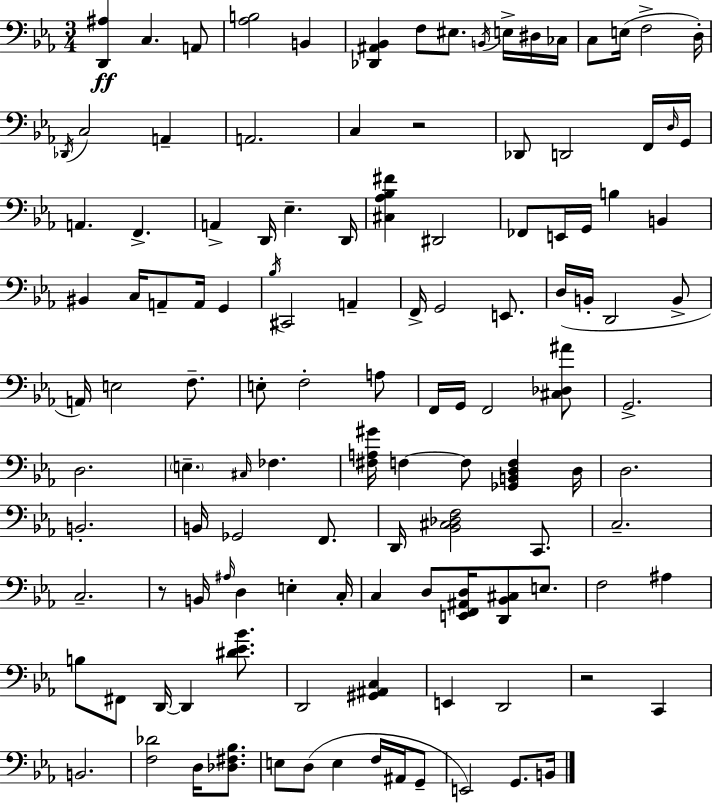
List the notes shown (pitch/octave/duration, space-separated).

[D2,A#3]/q C3/q. A2/e [Ab3,B3]/h B2/q [Db2,A#2,Bb2]/q F3/e E#3/e. {B2/s} E3/s D#3/s Cb3/s C3/e E3/s F3/h D3/s {Db2/s} C3/h A2/q A2/h. C3/q R/h Db2/e D2/h F2/s {D3/s} G2/s A2/q. F2/q. A2/q D2/s Eb3/q. D2/s [C#3,Ab3,Bb3,F#4]/q D#2/h Fb2/e E2/s G2/s B3/q B2/q B#2/q C3/s A2/e A2/s G2/q {Bb3/s} C#2/h A2/q F2/s G2/h E2/e. D3/s B2/s D2/h B2/e A2/s E3/h F3/e. E3/e F3/h A3/e F2/s G2/s F2/h [C#3,Db3,A#4]/e G2/h. D3/h. E3/q. {C#3/s} Fb3/q. [F#3,A3,G#4]/s F3/q F3/e [Gb2,B2,D3,F3]/q D3/s D3/h. B2/h. B2/s Gb2/h F2/e. D2/s [Bb2,C#3,Db3,F3]/h C2/e. C3/h. C3/h. R/e B2/s {A#3/s} D3/q E3/q C3/s C3/q D3/e [E2,F2,A#2,D3]/s [D2,Bb2,C#3]/e E3/e. F3/h A#3/q B3/e F#2/e D2/s D2/q [D#4,Eb4,Bb4]/e. D2/h [G#2,A#2,C3]/q E2/q D2/h R/h C2/q B2/h. [F3,Db4]/h D3/s [Db3,F#3,Bb3]/e. E3/e D3/e E3/q F3/s A#2/s G2/e E2/h G2/e. B2/s